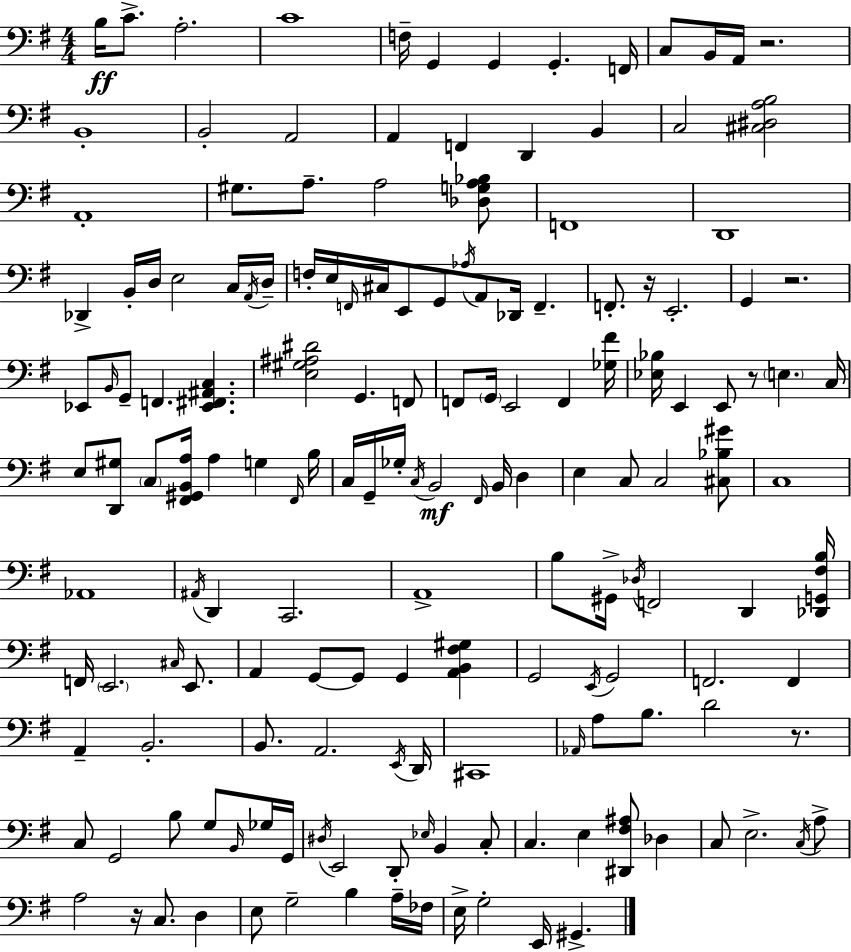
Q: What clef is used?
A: bass